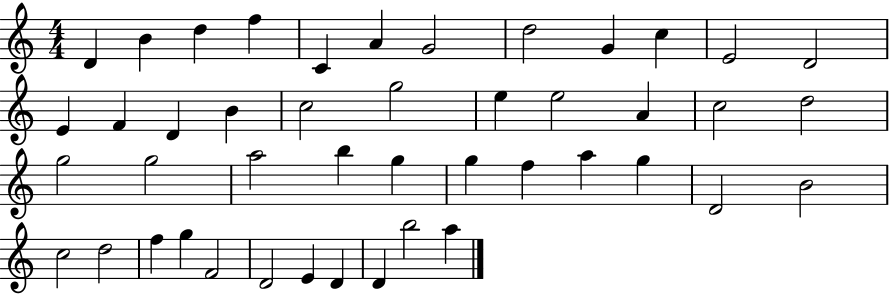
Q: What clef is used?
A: treble